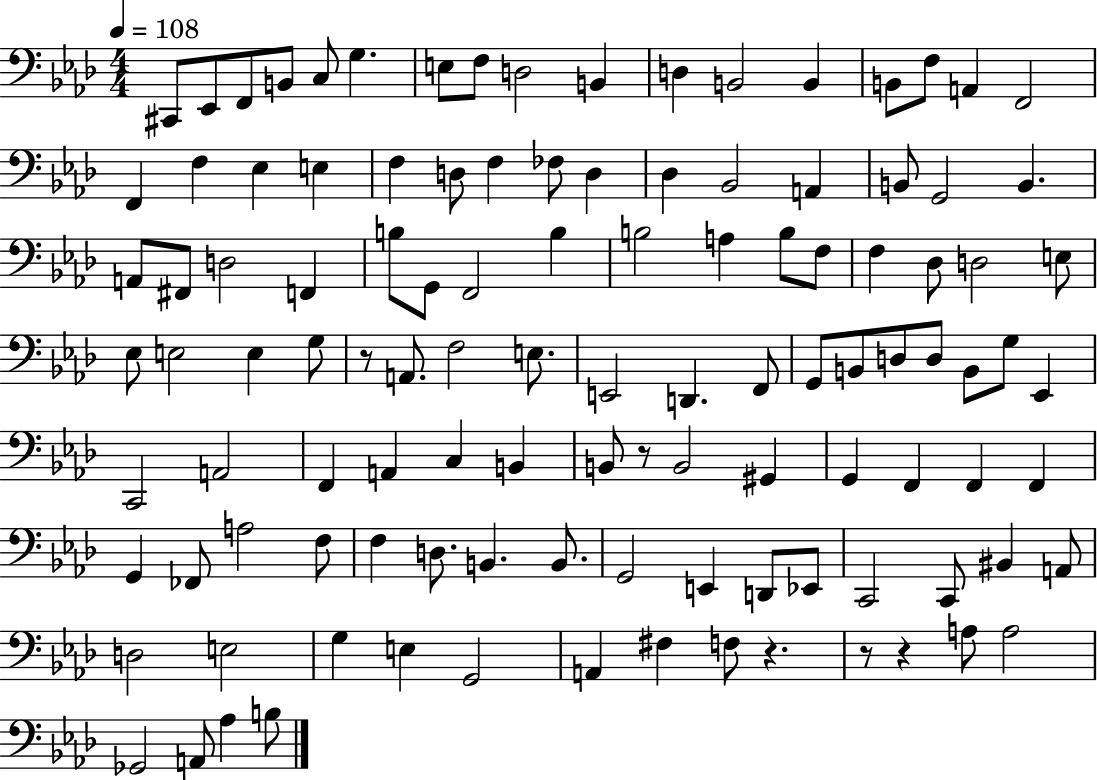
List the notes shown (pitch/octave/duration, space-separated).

C#2/e Eb2/e F2/e B2/e C3/e G3/q. E3/e F3/e D3/h B2/q D3/q B2/h B2/q B2/e F3/e A2/q F2/h F2/q F3/q Eb3/q E3/q F3/q D3/e F3/q Fb3/e D3/q Db3/q Bb2/h A2/q B2/e G2/h B2/q. A2/e F#2/e D3/h F2/q B3/e G2/e F2/h B3/q B3/h A3/q B3/e F3/e F3/q Db3/e D3/h E3/e Eb3/e E3/h E3/q G3/e R/e A2/e. F3/h E3/e. E2/h D2/q. F2/e G2/e B2/e D3/e D3/e B2/e G3/e Eb2/q C2/h A2/h F2/q A2/q C3/q B2/q B2/e R/e B2/h G#2/q G2/q F2/q F2/q F2/q G2/q Fb2/e A3/h F3/e F3/q D3/e. B2/q. B2/e. G2/h E2/q D2/e Eb2/e C2/h C2/e B#2/q A2/e D3/h E3/h G3/q E3/q G2/h A2/q F#3/q F3/e R/q. R/e R/q A3/e A3/h Gb2/h A2/e Ab3/q B3/e